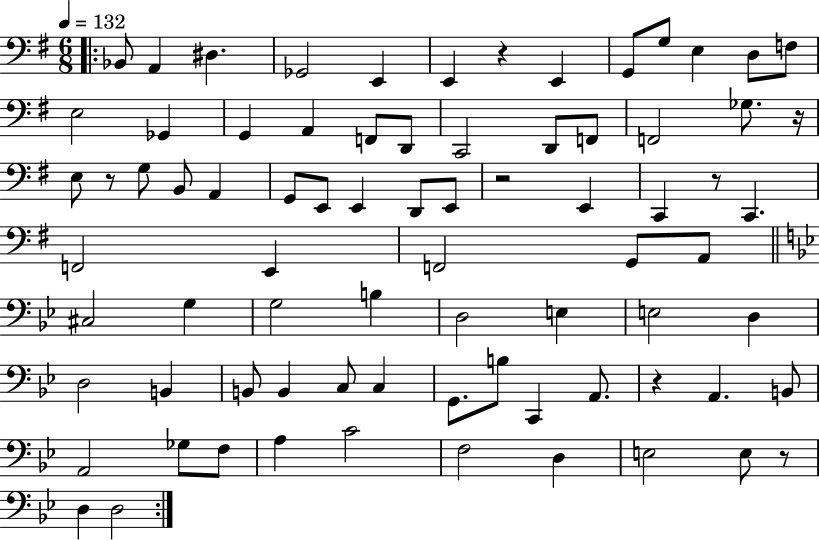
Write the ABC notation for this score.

X:1
T:
M:6/8
L:1/8
Q:1/4=132
K:G clef=bass
|: _B,, A,,2 ^D,3 | _G,,4 E,,2 | E,,2 z2 E,,2 | G,, G, E,2 D, =F, |
E,4 _G,,2 | G,,2 A,,2 =F,, D,, | C,,4 D,, =F,, | =F,,4 _G,3/2 z/2 |
E, z G, B,, A,,2 | G,, E,, E,,2 D,, E,, | z4 E,,2 | C,,2 z C,,3 |
=F,,4 E,,2 | =F,,4 G,, A,, ||
K:Gm clef=bass
^C,4 G,2 | G,4 =B,2 | D,4 =E,2 | =E,4 D,2 |
D,4 =B,,2 | =B,, =B,,2 C, C,2 | G,,3/2 =B, C,,2 A,,3/2 | z2 A,,3 =B,, |
A,,4 _G, F, | A,2 C4 | F,4 D,2 | =E,4 =E, z |
D,2 D,4 :|